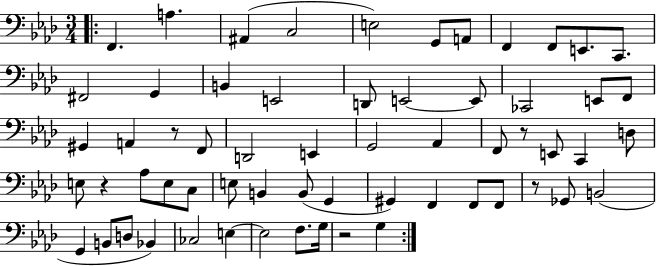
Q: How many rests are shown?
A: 5